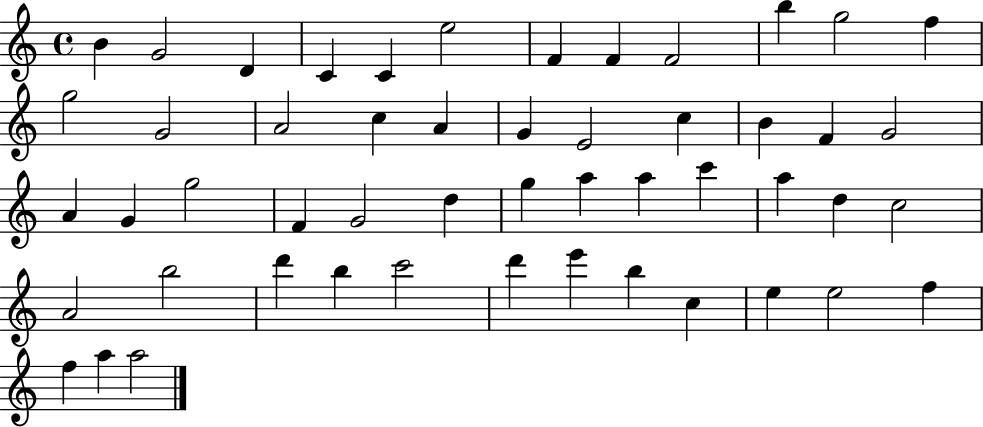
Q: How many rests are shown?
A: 0